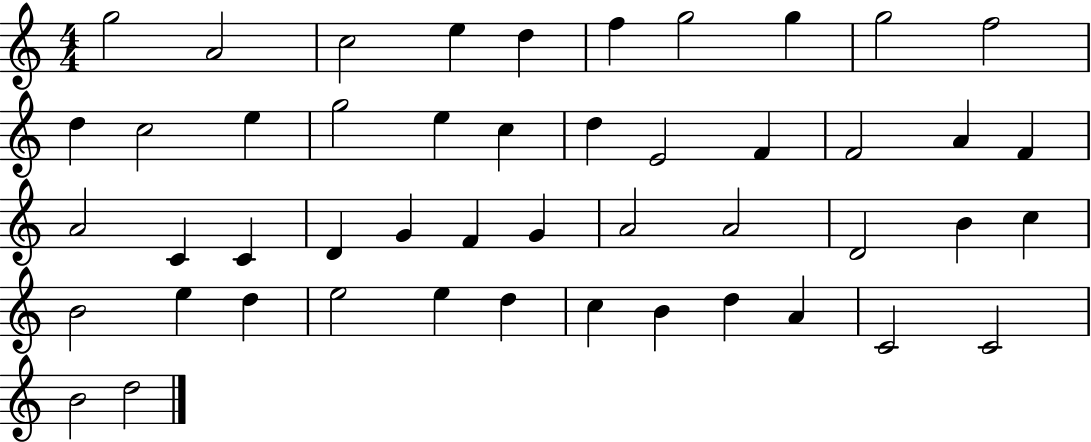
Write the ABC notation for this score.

X:1
T:
M:4/4
L:1/8
K:C
g4 A4 | c4 e2 d2 | f2 g4 g2 | g4 f4 |
d2 c4 e2 | g4 e2 c2 | d2 E4 F2 | F4 A2 F2 |
A4 C2 C2 | D2 G2 F2 G2 | A4 A4 | D4 B2 c2 |
B4 e2 d2 | e4 e2 d2 | c2 B2 d2 A2 | C4 C4 |
B4 d4 |]